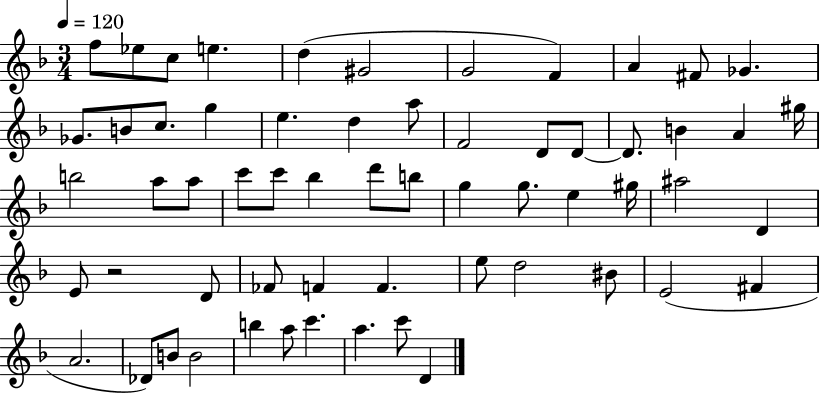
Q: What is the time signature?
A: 3/4